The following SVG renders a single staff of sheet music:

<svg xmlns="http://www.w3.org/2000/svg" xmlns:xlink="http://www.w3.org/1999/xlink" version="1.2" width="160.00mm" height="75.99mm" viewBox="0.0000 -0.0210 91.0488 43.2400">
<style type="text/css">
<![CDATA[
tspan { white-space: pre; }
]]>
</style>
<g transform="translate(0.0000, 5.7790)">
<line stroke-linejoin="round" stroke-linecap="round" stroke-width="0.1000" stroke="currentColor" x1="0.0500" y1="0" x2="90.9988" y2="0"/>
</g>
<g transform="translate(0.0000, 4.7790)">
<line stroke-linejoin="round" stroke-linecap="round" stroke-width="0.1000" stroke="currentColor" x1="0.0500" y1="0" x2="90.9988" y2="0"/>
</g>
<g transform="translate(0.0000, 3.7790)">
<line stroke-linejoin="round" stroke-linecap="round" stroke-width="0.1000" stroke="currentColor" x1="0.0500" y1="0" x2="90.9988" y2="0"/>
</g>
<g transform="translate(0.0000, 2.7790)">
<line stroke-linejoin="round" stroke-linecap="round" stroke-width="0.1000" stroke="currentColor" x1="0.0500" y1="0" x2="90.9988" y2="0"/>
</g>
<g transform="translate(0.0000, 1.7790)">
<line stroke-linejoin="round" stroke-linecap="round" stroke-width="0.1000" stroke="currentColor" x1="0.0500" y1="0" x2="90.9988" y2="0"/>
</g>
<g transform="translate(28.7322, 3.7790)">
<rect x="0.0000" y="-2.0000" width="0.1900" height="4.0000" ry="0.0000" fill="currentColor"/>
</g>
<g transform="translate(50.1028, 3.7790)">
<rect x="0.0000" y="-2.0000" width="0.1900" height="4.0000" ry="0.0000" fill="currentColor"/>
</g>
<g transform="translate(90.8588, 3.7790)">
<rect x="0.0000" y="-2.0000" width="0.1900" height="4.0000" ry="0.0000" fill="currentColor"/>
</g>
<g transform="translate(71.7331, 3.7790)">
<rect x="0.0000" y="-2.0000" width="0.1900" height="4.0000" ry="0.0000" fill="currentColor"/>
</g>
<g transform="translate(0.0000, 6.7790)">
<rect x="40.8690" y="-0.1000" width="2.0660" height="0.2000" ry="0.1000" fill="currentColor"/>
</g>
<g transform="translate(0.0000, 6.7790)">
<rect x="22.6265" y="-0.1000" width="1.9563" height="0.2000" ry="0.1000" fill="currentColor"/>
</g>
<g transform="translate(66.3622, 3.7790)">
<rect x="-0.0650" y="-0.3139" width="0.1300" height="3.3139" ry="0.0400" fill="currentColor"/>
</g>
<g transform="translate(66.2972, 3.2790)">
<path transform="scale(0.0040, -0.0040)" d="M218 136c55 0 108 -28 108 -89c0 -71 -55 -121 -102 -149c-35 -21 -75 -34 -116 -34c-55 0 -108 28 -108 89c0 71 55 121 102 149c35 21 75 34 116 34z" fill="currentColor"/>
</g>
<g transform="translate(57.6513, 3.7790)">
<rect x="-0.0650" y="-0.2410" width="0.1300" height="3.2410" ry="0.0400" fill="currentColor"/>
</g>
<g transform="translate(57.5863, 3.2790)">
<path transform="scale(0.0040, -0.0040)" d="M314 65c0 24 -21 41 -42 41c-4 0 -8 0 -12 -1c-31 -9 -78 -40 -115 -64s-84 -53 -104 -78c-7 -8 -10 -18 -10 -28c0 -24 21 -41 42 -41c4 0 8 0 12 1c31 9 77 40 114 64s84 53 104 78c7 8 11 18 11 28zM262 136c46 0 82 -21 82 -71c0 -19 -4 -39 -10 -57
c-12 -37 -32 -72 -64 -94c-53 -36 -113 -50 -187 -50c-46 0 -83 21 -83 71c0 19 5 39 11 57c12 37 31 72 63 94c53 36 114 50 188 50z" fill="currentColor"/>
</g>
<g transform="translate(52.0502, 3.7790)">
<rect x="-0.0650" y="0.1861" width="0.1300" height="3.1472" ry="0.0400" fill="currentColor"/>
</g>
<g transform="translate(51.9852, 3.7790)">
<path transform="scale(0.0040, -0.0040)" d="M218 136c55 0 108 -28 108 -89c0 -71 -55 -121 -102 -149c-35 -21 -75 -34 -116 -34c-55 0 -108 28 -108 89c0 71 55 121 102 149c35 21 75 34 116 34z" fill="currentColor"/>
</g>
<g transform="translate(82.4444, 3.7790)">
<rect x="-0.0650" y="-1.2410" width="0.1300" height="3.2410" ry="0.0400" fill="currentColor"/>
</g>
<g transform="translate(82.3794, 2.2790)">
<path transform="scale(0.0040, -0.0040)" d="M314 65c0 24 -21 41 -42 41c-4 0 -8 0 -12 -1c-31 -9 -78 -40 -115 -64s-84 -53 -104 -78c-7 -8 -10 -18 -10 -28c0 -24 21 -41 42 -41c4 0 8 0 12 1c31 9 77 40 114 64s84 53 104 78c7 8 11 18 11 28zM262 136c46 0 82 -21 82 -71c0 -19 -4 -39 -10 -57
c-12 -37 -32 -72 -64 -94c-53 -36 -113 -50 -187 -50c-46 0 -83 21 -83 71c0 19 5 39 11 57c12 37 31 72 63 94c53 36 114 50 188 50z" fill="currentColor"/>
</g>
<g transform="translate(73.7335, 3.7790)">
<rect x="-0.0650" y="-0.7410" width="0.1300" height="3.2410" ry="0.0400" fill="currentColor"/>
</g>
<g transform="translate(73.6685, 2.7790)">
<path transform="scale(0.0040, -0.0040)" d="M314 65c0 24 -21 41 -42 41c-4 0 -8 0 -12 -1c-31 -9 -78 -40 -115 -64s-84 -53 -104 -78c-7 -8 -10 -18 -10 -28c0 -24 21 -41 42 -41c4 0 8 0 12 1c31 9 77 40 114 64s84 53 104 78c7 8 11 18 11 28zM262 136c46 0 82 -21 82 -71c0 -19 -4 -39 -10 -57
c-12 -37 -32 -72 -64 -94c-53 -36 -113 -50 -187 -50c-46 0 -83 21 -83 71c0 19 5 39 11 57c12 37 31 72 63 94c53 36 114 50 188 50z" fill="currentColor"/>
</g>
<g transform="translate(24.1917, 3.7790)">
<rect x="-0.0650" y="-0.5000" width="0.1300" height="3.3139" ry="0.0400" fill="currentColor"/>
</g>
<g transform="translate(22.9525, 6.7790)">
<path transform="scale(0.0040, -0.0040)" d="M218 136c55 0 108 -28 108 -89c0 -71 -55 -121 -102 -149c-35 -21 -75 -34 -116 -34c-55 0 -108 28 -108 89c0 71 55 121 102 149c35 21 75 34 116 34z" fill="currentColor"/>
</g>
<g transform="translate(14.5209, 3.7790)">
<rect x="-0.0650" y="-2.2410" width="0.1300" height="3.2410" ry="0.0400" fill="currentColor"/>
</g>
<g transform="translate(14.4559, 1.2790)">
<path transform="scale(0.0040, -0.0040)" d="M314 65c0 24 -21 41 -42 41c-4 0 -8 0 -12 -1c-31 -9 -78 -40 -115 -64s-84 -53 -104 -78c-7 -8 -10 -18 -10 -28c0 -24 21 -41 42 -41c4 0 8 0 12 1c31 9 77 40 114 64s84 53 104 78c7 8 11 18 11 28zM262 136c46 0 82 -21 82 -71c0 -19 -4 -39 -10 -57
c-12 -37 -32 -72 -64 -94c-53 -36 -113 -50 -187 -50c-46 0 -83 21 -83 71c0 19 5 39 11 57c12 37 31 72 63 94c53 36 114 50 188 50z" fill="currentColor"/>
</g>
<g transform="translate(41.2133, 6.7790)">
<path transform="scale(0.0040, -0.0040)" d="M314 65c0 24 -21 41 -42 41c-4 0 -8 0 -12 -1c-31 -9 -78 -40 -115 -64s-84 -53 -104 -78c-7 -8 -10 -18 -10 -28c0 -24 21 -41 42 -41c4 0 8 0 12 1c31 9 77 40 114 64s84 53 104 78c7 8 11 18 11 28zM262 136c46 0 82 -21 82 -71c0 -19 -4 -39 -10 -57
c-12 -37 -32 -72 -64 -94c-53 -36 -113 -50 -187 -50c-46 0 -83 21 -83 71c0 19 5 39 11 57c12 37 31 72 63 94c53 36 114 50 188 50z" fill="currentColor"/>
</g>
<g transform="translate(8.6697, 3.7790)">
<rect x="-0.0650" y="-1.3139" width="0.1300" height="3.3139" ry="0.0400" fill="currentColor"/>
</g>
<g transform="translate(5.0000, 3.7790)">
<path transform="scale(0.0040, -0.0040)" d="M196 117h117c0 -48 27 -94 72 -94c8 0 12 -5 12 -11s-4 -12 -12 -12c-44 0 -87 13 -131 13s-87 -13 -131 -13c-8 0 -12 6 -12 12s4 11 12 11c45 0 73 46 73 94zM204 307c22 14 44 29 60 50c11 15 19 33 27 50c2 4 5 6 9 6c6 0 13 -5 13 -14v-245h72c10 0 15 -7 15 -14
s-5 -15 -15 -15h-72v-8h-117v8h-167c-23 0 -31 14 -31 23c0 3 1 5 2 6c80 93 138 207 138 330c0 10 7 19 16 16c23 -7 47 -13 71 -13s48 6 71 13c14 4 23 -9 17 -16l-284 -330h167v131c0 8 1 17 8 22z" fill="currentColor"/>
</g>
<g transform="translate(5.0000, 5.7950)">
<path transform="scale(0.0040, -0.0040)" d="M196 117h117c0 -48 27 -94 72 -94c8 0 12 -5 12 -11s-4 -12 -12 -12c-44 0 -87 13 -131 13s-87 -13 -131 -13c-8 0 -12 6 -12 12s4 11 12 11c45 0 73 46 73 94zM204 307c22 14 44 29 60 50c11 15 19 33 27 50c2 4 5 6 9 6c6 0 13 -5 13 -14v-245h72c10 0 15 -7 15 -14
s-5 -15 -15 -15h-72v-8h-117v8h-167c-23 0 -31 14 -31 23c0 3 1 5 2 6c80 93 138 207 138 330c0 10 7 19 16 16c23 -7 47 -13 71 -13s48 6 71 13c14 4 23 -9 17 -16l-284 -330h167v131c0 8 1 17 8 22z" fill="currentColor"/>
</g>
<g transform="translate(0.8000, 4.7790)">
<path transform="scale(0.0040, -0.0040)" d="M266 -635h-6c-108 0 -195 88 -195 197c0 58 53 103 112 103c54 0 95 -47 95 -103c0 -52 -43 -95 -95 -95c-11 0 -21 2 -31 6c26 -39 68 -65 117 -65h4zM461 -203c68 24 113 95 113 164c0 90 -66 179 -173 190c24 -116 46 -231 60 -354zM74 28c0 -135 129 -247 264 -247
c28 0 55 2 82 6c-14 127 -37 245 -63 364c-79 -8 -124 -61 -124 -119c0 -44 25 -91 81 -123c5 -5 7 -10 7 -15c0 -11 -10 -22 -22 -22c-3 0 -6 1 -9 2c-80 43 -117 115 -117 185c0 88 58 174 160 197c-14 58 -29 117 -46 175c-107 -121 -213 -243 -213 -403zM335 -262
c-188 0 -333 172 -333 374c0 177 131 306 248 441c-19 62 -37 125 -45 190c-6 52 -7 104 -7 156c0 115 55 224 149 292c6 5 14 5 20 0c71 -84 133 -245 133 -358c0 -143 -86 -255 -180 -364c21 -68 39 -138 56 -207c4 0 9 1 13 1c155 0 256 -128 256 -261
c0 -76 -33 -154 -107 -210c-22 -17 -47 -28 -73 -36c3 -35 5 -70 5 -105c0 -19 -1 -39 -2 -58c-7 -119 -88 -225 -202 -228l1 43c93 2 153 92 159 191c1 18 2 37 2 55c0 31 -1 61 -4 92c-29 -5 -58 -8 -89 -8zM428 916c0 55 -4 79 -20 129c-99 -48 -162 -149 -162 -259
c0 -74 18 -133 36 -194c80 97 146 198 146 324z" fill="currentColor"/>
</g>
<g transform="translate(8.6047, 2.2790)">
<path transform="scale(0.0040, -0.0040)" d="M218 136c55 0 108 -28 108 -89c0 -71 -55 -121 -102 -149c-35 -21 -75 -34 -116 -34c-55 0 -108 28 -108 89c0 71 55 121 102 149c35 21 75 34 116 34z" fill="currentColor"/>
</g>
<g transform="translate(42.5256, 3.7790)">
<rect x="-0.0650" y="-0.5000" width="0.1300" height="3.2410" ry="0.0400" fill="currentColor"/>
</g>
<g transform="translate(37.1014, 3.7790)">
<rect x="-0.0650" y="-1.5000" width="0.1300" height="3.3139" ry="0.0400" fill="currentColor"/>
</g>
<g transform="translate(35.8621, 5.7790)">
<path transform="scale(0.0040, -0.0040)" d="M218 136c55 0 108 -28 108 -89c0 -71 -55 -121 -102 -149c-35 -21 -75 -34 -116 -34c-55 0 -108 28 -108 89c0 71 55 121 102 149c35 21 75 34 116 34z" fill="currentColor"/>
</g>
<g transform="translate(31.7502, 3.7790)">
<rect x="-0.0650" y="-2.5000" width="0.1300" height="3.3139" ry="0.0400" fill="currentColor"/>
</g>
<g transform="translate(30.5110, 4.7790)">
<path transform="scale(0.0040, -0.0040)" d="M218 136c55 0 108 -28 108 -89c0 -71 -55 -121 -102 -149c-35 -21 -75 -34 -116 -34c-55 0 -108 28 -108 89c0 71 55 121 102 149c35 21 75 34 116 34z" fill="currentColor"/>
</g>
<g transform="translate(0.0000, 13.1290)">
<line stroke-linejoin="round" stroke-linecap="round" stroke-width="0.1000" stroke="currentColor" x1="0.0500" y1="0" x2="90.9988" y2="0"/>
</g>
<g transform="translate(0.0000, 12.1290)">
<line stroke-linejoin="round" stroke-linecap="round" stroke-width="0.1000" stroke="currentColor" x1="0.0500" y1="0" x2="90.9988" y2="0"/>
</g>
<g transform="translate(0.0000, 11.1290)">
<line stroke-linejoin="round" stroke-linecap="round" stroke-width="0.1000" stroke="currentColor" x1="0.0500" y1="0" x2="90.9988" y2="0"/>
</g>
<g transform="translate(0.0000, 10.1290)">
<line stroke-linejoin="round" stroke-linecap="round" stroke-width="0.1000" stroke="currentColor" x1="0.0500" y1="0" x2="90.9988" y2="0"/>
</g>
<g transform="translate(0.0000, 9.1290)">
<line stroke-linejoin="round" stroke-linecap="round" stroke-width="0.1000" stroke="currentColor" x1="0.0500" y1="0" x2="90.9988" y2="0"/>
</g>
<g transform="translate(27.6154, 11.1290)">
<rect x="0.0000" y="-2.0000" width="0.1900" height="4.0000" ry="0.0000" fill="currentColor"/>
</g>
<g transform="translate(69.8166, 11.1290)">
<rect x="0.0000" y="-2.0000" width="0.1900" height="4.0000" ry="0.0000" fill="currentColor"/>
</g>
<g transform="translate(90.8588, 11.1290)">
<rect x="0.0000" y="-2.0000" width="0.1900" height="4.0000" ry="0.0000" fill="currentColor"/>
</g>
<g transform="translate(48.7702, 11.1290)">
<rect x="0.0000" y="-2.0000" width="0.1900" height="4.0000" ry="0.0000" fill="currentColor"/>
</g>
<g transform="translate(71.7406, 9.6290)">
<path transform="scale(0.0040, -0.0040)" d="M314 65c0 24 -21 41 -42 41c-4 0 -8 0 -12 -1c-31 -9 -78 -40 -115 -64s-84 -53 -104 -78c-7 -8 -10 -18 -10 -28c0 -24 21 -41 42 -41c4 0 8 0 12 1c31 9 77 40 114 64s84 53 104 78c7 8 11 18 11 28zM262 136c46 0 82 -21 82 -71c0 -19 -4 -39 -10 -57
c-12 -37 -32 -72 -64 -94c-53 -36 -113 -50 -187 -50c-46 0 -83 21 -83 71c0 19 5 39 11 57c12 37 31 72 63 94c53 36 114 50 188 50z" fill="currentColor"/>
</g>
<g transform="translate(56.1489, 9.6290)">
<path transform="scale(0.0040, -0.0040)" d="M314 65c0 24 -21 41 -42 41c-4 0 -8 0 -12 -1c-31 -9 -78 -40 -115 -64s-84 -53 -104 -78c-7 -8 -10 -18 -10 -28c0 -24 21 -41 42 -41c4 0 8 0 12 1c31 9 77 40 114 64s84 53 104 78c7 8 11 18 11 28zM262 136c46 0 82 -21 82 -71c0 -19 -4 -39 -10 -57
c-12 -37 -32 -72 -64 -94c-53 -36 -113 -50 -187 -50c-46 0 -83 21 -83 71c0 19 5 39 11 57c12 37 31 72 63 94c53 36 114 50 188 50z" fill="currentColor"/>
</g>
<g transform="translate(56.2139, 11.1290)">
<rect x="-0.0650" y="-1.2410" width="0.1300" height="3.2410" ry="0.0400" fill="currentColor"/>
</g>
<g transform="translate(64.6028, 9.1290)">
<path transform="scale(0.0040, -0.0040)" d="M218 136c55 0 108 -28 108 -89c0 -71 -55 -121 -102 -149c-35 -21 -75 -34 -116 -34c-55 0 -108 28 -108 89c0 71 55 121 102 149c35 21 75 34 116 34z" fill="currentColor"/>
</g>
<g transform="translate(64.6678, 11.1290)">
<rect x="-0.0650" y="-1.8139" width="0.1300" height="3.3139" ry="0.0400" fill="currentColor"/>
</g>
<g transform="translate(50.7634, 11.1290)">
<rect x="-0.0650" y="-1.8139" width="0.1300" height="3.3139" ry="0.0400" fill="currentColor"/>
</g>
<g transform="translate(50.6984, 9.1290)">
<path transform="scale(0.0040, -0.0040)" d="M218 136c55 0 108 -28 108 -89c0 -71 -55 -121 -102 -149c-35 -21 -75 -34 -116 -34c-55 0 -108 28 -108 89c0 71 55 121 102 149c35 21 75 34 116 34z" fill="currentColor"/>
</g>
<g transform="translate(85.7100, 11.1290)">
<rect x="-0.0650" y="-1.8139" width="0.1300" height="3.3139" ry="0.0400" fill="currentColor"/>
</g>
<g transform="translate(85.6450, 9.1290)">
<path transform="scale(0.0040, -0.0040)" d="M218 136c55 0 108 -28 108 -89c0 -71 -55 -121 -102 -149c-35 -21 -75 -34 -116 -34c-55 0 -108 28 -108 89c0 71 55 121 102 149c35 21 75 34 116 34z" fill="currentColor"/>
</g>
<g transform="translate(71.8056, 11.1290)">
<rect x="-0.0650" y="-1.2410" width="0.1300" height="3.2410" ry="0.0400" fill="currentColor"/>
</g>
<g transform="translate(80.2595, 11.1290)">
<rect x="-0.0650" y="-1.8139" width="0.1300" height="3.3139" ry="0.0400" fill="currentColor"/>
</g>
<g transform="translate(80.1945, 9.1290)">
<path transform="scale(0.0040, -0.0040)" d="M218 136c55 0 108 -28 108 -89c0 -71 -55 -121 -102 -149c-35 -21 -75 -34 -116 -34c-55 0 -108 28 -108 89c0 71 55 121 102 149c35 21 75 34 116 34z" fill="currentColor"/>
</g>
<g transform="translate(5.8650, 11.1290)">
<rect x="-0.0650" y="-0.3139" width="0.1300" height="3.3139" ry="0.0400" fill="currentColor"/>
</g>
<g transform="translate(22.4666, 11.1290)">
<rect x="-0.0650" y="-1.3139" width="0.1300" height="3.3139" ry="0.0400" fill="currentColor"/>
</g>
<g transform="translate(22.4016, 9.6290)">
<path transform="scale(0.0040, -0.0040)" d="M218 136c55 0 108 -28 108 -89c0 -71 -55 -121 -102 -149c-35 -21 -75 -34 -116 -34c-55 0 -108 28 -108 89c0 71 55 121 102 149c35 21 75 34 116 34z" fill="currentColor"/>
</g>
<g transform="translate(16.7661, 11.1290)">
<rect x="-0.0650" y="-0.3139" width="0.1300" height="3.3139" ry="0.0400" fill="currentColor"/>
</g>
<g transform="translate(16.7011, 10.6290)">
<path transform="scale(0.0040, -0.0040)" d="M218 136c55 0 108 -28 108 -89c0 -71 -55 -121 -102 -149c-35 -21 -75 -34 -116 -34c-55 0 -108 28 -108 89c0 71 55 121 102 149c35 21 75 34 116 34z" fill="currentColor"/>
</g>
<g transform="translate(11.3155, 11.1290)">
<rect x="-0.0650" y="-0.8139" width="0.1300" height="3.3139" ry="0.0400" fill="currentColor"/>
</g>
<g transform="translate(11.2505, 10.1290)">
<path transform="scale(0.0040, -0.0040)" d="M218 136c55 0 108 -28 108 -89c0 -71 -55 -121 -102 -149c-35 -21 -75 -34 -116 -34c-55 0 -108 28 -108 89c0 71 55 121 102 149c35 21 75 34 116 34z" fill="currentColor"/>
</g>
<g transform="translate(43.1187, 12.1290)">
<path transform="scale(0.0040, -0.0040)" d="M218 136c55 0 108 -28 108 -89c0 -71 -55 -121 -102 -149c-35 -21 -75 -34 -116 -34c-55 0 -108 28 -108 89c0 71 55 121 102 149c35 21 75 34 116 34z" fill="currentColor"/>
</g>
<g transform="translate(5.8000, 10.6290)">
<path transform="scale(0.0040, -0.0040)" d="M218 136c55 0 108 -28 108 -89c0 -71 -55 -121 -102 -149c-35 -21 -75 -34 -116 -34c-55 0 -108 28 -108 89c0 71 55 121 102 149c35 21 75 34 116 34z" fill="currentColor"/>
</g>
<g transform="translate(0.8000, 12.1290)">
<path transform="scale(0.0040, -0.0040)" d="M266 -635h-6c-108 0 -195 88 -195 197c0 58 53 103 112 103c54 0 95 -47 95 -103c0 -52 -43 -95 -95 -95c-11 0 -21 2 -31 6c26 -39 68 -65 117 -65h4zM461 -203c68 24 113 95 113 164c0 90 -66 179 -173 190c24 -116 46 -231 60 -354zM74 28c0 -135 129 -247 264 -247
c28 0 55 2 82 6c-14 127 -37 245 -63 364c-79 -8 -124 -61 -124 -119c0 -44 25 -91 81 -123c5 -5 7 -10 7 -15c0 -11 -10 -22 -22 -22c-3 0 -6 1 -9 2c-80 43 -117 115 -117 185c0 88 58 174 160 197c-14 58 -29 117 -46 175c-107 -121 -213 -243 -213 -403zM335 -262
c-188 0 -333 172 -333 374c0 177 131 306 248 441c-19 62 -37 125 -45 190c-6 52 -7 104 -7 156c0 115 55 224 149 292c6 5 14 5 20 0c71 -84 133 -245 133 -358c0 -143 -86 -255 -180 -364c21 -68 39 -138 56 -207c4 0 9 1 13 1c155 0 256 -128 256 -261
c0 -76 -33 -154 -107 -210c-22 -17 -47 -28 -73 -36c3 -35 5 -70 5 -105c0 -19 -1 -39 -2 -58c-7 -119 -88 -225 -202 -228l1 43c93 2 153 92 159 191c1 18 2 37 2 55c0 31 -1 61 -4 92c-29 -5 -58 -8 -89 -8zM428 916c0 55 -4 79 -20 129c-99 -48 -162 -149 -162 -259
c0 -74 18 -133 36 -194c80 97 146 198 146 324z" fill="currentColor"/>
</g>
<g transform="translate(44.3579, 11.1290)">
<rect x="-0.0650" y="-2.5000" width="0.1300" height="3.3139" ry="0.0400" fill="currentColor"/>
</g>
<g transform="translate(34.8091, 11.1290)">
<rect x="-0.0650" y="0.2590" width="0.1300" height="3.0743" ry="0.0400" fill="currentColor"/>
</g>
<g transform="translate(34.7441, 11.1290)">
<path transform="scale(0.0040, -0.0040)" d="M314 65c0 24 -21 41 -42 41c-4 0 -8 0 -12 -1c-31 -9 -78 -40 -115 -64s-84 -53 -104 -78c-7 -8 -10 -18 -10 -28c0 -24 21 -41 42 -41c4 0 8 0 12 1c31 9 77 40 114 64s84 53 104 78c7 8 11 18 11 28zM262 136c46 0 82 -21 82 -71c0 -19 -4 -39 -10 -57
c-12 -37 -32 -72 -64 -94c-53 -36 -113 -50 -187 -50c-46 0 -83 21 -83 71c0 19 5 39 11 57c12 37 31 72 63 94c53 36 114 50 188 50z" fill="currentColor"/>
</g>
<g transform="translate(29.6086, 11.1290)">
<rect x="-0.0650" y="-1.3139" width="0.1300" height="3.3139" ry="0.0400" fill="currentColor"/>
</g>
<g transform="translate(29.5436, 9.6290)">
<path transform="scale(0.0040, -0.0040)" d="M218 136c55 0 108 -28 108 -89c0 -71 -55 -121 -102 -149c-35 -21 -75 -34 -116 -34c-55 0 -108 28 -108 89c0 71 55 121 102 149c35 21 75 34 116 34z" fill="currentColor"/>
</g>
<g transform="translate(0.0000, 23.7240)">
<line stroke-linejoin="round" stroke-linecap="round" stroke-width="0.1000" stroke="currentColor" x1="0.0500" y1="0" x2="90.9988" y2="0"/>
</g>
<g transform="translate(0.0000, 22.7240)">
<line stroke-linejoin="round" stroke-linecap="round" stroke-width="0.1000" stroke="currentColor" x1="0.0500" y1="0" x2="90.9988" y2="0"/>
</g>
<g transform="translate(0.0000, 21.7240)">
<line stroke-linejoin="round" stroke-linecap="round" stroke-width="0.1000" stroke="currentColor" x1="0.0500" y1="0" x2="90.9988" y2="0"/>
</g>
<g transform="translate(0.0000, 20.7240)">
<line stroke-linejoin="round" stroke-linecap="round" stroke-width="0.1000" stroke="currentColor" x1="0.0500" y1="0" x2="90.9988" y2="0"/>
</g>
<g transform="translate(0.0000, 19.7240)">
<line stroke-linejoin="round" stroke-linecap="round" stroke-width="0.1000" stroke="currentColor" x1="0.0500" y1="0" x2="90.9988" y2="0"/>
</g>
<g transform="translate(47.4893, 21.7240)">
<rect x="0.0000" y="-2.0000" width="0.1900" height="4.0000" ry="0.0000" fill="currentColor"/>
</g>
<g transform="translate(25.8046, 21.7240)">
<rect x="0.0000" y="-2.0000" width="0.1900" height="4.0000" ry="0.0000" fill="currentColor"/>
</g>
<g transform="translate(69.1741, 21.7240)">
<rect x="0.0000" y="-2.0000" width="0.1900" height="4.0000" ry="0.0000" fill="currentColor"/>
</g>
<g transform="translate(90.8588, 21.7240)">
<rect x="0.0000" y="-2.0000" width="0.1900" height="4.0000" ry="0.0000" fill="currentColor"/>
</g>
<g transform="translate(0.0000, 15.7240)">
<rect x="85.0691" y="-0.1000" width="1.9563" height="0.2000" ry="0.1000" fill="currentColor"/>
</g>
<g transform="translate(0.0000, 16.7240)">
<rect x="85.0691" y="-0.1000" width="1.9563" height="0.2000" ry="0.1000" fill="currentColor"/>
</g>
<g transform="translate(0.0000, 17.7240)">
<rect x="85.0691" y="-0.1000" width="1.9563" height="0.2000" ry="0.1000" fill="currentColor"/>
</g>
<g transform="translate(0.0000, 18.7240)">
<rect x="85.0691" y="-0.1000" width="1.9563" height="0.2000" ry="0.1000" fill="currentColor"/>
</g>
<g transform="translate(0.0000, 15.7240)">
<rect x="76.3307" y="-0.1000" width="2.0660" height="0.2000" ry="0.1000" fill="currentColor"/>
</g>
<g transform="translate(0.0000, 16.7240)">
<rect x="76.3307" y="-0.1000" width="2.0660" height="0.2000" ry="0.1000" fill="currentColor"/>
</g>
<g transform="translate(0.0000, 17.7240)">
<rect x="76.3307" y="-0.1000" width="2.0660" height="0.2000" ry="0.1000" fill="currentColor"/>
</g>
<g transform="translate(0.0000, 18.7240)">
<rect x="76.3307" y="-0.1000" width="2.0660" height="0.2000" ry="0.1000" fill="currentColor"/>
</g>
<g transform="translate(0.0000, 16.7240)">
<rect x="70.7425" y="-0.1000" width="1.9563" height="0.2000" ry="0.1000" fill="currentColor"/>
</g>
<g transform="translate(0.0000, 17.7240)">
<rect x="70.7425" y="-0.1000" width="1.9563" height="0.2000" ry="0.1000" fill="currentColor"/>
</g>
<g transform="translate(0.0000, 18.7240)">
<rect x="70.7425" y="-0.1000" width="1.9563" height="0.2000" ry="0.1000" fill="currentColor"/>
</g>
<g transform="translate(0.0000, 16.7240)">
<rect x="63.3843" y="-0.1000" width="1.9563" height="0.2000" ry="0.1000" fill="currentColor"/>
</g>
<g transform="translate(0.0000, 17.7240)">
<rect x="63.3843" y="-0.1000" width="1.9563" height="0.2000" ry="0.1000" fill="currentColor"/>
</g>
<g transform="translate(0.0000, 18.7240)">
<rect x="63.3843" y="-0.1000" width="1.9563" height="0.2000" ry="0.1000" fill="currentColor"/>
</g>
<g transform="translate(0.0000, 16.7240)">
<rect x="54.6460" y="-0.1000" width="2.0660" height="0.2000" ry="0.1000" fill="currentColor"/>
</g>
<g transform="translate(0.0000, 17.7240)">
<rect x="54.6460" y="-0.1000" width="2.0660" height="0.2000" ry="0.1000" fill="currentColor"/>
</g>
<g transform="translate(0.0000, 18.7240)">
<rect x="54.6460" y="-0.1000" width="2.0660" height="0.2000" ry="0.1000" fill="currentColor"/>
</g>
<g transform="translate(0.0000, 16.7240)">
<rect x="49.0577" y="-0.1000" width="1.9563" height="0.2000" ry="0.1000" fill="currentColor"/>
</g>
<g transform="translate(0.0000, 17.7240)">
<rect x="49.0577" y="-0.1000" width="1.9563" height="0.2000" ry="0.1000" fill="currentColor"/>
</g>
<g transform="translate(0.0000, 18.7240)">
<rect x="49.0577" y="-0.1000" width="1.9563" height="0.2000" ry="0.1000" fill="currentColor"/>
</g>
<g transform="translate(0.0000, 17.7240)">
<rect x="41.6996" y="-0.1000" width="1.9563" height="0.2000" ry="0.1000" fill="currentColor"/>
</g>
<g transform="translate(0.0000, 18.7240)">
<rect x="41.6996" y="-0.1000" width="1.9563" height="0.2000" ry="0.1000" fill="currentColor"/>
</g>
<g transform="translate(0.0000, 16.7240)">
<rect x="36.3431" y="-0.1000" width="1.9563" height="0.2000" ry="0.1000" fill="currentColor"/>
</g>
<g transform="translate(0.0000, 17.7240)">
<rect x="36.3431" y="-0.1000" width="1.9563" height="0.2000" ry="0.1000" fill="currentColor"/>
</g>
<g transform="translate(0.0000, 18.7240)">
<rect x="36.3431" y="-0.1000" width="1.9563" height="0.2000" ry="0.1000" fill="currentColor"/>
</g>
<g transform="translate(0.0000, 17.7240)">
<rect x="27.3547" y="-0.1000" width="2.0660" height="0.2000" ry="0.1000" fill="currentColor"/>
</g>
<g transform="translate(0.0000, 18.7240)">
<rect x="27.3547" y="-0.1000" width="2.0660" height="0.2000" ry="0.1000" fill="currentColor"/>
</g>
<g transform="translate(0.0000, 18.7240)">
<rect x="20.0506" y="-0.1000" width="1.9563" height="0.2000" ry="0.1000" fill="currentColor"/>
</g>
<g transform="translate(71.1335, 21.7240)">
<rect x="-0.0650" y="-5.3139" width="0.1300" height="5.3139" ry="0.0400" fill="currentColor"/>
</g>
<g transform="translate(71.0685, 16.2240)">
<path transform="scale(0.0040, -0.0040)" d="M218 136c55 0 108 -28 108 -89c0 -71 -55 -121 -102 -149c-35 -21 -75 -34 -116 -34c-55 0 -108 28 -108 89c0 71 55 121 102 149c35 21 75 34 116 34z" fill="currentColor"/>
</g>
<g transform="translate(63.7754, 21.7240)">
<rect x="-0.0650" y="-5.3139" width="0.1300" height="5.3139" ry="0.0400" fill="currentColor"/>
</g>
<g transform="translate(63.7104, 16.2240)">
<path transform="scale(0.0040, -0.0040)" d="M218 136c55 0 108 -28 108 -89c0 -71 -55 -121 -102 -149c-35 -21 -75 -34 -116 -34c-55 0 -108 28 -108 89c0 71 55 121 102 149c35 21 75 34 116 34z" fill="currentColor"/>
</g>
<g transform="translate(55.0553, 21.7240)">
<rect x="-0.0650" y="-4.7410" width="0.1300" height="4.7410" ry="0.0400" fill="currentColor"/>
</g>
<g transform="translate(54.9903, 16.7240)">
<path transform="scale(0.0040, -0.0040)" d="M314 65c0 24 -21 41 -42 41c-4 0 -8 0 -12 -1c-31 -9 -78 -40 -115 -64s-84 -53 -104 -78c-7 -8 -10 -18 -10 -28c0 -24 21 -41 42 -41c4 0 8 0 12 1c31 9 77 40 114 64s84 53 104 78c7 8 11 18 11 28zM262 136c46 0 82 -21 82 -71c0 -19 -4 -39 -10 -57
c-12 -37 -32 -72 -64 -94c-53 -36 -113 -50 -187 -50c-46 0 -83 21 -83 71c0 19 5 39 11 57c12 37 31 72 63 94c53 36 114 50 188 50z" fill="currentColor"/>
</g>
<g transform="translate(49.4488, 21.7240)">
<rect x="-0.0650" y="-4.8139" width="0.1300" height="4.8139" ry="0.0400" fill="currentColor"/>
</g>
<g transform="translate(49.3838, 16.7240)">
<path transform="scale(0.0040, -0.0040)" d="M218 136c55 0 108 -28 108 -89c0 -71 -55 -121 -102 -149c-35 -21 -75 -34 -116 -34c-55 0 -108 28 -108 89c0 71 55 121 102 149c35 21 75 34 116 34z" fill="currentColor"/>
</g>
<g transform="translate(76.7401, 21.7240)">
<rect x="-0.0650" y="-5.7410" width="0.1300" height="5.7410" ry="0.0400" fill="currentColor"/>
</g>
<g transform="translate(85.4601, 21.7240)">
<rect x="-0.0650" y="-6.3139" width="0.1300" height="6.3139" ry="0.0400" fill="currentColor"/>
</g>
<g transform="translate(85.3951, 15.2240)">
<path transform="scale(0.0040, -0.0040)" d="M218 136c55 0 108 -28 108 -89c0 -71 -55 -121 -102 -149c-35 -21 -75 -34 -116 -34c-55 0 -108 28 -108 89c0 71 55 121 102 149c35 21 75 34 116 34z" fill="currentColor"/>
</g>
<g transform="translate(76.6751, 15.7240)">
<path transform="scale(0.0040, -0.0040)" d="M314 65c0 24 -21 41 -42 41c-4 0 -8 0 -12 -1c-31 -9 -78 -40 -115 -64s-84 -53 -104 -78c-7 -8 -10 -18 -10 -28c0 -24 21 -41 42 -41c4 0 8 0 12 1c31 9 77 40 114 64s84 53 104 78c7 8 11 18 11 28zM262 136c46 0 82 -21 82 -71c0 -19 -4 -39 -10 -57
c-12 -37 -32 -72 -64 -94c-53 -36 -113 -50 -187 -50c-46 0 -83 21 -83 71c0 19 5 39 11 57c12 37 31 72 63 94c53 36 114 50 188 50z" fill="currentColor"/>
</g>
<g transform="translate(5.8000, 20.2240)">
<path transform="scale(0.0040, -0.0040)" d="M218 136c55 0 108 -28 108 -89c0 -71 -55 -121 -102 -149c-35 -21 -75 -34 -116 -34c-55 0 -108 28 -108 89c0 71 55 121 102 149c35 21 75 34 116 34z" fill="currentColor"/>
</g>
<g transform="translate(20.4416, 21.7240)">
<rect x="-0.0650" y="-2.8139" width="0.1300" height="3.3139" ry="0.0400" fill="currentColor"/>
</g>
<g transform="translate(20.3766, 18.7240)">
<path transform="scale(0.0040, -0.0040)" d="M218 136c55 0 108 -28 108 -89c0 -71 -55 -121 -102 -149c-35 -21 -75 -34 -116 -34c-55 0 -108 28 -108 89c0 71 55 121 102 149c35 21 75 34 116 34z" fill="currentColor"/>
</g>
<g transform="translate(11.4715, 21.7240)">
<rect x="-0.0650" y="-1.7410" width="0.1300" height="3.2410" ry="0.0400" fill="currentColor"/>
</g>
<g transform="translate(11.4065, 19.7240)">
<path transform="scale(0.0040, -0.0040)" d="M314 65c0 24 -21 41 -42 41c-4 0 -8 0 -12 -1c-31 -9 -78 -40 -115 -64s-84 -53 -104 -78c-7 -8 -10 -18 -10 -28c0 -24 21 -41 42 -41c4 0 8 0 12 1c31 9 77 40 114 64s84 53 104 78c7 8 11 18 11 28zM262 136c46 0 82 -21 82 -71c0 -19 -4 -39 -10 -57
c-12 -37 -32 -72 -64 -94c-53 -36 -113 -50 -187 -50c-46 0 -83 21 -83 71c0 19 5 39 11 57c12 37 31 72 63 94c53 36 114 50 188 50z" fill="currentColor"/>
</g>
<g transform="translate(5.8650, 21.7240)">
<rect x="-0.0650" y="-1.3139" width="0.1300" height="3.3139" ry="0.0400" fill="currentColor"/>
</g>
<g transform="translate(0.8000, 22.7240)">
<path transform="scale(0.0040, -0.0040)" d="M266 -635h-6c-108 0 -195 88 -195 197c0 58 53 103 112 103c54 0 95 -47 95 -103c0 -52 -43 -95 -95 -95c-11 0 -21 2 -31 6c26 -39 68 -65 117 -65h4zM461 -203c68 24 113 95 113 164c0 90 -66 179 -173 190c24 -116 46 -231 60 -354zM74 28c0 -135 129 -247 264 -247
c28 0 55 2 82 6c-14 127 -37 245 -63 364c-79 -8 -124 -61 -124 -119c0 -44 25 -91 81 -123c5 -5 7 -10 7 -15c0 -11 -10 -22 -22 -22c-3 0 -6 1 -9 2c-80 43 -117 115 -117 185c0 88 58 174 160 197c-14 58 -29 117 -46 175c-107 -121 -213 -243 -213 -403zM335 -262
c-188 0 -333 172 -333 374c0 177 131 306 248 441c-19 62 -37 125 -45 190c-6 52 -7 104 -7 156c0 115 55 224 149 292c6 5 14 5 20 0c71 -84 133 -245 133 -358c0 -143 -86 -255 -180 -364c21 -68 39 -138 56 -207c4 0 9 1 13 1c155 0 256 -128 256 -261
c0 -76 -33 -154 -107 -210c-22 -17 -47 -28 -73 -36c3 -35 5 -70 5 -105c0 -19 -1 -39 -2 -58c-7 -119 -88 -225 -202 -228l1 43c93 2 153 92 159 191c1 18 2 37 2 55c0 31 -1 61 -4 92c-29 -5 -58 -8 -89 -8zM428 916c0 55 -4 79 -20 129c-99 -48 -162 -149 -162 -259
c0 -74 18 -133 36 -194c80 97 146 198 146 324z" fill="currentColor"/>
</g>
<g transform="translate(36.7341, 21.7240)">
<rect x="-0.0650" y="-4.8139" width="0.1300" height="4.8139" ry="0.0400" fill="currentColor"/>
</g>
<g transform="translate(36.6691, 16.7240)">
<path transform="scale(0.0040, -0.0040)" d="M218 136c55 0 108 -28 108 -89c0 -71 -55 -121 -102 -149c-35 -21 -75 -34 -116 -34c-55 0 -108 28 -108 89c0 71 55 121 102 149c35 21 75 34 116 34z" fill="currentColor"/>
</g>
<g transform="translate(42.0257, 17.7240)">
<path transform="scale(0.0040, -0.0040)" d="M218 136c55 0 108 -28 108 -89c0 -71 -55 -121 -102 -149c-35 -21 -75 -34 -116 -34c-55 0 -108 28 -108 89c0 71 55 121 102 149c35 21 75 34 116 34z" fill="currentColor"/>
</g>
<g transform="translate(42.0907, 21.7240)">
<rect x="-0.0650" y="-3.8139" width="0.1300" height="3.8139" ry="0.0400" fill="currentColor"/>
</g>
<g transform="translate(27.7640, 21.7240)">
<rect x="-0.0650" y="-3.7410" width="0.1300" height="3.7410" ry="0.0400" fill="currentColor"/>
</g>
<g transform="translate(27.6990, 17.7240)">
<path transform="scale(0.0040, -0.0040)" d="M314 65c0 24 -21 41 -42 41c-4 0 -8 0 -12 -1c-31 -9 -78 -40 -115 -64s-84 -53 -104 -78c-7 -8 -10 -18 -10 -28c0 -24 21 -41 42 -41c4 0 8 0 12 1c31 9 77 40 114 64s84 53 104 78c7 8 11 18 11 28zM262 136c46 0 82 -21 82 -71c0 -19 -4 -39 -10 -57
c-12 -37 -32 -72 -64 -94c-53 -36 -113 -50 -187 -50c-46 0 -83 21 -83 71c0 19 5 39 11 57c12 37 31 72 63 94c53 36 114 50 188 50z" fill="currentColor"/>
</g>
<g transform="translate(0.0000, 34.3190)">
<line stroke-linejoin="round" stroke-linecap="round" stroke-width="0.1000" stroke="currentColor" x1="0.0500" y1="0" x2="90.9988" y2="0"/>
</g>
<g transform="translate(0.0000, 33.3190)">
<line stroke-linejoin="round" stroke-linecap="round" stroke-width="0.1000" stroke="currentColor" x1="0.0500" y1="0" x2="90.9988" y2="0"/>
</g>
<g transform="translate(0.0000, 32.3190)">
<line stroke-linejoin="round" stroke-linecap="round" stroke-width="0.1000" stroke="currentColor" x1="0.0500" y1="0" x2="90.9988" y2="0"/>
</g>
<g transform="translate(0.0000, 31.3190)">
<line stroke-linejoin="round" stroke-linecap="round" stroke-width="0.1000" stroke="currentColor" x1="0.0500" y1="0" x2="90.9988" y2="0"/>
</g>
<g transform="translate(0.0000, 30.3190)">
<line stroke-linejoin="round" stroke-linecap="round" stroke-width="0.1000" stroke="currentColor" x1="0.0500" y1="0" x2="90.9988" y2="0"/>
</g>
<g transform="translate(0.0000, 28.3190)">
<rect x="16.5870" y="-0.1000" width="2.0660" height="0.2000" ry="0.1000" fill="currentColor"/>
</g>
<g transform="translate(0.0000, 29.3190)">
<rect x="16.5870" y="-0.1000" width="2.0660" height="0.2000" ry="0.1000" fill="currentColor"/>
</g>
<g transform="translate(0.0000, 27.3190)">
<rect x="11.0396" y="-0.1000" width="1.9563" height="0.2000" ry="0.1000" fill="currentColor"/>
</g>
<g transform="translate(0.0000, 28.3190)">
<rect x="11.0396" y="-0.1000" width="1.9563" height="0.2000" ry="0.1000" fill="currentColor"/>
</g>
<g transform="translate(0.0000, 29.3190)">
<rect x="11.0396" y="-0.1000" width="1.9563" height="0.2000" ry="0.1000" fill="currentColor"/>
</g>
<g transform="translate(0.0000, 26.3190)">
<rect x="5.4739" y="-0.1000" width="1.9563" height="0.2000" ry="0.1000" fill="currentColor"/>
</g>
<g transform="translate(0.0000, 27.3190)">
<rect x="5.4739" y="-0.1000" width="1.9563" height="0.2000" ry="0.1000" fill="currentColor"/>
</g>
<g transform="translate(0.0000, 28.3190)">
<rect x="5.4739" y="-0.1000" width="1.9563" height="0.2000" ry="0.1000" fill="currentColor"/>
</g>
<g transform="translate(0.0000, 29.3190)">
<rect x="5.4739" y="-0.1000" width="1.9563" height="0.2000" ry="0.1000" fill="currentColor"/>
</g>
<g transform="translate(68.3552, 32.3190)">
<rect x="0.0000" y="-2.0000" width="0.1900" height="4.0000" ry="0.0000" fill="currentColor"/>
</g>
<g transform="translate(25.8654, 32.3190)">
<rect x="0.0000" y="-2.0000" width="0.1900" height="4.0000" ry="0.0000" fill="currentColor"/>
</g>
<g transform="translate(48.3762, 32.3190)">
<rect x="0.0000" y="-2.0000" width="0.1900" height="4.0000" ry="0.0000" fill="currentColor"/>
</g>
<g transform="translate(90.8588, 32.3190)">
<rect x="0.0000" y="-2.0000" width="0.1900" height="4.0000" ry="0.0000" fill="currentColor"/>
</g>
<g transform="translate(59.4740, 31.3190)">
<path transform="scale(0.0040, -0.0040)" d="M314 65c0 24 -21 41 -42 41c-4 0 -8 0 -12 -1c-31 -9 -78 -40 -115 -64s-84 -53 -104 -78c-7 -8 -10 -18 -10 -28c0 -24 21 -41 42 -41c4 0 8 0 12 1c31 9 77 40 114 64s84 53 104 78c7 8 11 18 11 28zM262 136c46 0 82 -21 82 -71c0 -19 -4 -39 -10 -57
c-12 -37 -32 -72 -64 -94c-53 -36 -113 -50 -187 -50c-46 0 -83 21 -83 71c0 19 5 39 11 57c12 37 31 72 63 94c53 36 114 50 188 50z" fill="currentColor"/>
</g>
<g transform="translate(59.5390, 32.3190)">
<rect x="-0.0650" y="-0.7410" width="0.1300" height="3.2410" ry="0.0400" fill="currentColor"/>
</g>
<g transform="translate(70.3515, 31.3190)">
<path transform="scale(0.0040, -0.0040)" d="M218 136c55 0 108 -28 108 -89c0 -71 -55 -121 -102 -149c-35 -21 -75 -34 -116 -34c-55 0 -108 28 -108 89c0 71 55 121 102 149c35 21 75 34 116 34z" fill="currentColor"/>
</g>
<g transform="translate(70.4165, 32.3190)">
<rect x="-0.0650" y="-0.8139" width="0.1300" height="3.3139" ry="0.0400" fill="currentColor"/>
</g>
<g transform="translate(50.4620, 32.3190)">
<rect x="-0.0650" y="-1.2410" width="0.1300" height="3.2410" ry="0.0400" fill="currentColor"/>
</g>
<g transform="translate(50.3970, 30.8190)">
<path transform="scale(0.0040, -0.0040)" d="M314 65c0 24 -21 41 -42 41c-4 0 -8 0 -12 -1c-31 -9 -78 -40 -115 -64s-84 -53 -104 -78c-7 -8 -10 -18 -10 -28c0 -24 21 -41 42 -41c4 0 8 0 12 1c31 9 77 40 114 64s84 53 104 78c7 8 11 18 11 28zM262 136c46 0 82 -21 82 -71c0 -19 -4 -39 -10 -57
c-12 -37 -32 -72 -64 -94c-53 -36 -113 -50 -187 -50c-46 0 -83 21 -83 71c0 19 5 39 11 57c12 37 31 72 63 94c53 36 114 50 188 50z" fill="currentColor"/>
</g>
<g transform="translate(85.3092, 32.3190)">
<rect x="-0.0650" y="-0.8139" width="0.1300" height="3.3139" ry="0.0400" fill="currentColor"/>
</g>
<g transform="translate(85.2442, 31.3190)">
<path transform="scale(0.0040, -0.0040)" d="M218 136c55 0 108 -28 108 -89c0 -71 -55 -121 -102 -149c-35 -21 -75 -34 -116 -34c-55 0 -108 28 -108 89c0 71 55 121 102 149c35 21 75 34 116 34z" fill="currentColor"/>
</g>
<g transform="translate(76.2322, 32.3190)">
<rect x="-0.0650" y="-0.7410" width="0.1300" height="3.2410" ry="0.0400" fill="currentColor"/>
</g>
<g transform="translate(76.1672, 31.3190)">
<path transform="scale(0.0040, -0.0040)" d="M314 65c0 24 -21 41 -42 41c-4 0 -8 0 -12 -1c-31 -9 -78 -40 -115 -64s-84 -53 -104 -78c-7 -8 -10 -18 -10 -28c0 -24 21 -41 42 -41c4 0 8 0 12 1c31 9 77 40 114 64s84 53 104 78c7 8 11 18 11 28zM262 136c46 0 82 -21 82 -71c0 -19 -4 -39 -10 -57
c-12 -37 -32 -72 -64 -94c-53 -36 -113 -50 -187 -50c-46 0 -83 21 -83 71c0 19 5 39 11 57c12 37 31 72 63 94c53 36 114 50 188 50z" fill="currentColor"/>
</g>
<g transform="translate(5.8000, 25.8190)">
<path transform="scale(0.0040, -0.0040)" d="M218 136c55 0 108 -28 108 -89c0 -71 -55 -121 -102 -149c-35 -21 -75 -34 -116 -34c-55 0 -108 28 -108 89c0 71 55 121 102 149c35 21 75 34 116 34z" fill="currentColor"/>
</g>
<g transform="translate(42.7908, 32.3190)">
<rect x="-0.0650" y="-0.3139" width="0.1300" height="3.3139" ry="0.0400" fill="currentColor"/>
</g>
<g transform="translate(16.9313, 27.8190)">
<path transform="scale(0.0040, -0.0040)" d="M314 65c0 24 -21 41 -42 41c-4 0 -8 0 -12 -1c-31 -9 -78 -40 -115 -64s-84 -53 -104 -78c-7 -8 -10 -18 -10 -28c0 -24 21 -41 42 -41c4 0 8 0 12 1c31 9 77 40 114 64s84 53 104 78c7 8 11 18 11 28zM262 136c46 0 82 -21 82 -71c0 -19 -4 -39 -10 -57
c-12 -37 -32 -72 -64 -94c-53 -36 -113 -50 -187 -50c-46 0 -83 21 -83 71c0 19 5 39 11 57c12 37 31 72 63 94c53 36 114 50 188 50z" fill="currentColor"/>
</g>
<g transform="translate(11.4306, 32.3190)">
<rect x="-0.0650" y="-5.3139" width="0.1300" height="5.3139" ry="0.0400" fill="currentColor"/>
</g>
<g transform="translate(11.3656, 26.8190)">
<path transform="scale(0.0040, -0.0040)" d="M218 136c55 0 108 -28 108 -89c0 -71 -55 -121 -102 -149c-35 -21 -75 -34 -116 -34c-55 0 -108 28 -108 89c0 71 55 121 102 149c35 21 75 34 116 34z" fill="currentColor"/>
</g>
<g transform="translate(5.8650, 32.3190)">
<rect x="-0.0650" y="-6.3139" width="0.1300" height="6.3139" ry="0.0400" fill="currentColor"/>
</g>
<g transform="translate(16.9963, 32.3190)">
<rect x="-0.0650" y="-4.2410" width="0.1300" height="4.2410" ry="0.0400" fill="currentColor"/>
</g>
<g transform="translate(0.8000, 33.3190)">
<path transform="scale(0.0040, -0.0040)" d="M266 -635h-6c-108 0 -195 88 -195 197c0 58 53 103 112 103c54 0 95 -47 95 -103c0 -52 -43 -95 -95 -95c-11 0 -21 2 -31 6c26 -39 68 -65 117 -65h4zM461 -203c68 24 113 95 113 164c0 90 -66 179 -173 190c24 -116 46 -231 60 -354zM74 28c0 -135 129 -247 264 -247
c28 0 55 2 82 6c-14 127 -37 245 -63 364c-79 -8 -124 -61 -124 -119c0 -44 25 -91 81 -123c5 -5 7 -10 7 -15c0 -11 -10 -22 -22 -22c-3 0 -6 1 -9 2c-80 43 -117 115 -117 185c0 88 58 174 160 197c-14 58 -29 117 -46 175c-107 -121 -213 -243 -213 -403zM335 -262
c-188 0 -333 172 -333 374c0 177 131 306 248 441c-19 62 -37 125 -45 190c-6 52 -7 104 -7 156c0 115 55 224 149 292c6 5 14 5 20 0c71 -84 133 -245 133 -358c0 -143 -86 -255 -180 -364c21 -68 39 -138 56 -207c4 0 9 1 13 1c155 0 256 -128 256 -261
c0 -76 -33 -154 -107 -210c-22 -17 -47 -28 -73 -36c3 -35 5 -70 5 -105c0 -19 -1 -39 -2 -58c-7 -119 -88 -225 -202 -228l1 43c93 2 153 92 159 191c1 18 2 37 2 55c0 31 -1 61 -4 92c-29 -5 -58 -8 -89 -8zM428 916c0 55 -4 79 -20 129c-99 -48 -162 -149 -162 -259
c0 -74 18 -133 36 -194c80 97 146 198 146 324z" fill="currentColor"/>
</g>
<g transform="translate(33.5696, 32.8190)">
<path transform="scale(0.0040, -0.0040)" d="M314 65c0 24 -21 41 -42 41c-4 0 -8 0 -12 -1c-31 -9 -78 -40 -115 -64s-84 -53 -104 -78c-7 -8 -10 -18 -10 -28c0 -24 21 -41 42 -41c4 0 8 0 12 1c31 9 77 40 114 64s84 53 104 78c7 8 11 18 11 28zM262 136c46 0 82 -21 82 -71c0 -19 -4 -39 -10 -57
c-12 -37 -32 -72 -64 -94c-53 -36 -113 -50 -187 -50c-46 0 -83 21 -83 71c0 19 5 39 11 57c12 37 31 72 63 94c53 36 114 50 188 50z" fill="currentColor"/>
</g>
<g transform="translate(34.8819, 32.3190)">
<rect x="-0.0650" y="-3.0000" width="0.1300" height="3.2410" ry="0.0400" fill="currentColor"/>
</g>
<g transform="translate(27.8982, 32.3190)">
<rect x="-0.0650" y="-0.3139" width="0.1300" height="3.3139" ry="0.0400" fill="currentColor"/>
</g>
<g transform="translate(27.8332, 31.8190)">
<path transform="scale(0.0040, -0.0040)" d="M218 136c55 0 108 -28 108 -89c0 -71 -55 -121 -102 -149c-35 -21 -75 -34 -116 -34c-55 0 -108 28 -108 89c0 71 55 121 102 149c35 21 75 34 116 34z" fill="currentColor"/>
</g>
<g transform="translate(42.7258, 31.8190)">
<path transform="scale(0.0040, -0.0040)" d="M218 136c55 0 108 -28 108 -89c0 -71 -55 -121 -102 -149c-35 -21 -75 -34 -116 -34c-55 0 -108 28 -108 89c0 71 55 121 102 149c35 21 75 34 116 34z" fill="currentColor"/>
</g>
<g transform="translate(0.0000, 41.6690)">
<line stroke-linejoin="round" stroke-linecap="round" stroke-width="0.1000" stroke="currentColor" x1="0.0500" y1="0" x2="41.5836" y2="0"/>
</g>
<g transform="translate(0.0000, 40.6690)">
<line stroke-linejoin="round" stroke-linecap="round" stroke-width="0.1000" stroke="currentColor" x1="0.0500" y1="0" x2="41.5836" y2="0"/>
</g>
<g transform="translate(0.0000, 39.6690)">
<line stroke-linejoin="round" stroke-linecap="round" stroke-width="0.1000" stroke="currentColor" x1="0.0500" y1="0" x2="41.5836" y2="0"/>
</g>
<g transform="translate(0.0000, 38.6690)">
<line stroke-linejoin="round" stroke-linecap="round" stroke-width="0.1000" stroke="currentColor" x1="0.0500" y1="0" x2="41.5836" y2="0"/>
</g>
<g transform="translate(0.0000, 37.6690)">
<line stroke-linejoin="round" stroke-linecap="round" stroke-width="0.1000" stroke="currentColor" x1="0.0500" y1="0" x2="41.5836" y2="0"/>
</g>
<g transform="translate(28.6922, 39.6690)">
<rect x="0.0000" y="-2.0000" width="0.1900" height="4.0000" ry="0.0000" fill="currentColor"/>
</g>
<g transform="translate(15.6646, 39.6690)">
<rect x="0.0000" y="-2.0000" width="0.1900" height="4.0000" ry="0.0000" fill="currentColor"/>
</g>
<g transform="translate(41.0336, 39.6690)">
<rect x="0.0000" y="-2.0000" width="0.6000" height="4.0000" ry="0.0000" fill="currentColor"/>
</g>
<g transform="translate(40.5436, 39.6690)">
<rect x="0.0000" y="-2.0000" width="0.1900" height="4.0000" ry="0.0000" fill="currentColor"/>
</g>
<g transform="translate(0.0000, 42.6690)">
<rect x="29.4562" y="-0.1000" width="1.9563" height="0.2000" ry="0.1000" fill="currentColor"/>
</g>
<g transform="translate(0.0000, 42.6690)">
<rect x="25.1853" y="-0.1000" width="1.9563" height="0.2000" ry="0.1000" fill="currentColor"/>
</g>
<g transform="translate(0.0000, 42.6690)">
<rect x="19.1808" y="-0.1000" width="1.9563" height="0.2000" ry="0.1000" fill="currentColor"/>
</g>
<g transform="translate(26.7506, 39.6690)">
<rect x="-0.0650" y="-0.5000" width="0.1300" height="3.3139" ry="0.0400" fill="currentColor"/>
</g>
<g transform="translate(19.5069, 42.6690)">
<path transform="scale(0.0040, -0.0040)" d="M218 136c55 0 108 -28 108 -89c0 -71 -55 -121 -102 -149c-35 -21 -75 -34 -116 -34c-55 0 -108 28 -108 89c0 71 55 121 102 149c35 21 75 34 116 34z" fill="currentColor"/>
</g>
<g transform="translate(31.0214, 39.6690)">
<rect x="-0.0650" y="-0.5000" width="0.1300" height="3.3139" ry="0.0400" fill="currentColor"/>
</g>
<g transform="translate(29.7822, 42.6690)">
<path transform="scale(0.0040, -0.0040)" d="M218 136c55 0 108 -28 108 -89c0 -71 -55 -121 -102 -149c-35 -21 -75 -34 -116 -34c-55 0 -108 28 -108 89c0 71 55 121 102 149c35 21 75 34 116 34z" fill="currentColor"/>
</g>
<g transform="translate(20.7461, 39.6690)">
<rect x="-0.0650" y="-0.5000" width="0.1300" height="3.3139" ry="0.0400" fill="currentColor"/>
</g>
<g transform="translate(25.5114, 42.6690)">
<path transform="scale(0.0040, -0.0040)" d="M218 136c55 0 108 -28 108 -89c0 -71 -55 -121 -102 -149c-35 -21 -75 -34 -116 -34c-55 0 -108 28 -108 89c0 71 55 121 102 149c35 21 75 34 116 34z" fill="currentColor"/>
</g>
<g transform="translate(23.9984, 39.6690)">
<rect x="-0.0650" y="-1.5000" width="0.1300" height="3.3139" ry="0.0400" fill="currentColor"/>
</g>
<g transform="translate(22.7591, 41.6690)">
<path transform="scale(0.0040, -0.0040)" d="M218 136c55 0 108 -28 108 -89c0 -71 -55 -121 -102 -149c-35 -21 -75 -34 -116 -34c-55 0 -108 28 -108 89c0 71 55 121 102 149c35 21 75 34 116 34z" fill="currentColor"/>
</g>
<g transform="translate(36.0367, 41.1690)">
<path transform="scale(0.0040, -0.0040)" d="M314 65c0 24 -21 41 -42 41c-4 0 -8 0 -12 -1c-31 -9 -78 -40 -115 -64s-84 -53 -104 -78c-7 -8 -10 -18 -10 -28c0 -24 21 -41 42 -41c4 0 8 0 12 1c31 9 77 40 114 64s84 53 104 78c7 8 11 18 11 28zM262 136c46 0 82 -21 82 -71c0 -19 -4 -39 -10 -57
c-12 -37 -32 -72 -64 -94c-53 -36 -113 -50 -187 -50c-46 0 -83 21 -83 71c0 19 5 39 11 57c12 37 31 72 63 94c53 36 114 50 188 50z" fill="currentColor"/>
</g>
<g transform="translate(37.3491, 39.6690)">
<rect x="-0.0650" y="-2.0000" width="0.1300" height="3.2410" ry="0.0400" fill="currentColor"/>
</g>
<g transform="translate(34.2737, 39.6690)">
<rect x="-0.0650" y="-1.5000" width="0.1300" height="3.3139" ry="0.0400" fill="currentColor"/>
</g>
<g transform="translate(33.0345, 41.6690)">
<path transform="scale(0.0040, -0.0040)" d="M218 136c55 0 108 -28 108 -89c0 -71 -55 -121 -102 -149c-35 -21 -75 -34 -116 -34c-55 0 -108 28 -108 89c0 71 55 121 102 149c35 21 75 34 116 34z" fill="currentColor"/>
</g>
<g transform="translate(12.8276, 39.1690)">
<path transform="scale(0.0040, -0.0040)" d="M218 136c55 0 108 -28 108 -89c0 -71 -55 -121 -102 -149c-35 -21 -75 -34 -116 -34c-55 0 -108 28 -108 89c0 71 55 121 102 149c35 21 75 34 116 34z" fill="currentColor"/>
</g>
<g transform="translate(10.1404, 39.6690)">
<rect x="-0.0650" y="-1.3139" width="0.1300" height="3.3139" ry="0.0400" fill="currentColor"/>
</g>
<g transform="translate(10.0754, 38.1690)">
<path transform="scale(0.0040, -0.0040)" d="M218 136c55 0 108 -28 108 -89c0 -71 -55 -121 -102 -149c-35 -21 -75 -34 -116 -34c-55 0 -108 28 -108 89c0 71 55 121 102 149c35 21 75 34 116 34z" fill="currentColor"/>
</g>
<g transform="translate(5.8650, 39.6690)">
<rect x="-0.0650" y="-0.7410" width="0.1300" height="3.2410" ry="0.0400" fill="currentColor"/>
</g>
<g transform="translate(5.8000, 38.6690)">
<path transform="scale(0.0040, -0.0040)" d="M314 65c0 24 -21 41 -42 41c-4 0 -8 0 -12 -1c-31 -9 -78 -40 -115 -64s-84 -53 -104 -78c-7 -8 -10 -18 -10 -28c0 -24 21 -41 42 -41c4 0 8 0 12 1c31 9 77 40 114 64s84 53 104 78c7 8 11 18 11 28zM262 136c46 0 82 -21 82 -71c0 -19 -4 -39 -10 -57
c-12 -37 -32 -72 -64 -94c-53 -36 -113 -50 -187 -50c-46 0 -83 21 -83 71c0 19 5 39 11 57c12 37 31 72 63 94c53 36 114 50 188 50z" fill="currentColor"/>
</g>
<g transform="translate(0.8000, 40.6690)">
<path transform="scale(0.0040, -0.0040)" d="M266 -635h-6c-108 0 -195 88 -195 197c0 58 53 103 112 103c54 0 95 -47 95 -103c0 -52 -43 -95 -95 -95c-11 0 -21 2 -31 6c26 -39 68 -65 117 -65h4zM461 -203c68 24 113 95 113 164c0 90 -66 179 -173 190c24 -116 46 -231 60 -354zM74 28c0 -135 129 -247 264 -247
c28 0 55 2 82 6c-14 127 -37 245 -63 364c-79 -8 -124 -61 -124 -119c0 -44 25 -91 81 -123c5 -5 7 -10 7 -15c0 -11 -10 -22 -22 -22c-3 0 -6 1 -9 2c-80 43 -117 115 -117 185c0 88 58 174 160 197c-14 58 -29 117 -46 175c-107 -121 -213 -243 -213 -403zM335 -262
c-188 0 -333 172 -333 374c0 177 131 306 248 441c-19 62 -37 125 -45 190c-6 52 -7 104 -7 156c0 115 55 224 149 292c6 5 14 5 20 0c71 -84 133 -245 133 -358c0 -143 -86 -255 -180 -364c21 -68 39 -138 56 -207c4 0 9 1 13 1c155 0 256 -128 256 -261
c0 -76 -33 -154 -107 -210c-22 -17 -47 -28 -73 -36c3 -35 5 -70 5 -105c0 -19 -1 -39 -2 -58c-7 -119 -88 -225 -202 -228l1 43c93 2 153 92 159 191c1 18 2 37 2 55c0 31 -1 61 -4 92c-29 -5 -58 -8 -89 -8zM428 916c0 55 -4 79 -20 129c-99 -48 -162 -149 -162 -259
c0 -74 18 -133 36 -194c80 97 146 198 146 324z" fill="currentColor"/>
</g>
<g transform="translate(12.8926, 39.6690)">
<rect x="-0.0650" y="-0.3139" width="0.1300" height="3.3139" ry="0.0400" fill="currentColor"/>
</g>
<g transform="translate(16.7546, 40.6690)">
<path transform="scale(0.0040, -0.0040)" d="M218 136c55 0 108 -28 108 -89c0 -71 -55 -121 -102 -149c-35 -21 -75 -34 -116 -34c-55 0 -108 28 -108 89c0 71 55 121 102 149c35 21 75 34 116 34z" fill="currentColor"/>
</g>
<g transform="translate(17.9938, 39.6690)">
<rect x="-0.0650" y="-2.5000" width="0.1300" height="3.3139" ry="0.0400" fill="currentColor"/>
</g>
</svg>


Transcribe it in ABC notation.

X:1
T:
M:4/4
L:1/8
K:C
e2 g4 C2 | G2 E2 C4 | B2 c4 c2 | d4 e4 |
c2 d2 c2 e2 | e2 B4 G2 | f2 e4 f2 | e4 f2 f2 |
e2 f4 a2 | c'4 e'2 c'2 | e'2 e'4 f'2 | f'2 g'4 a'2 |
a'2 f'2 d'4 | c2 A4 c2 | e4 d4 | d2 d4 d2 |
d4 e2 c2 | G2 C2 E2 C2 | C2 E2 F4 |]